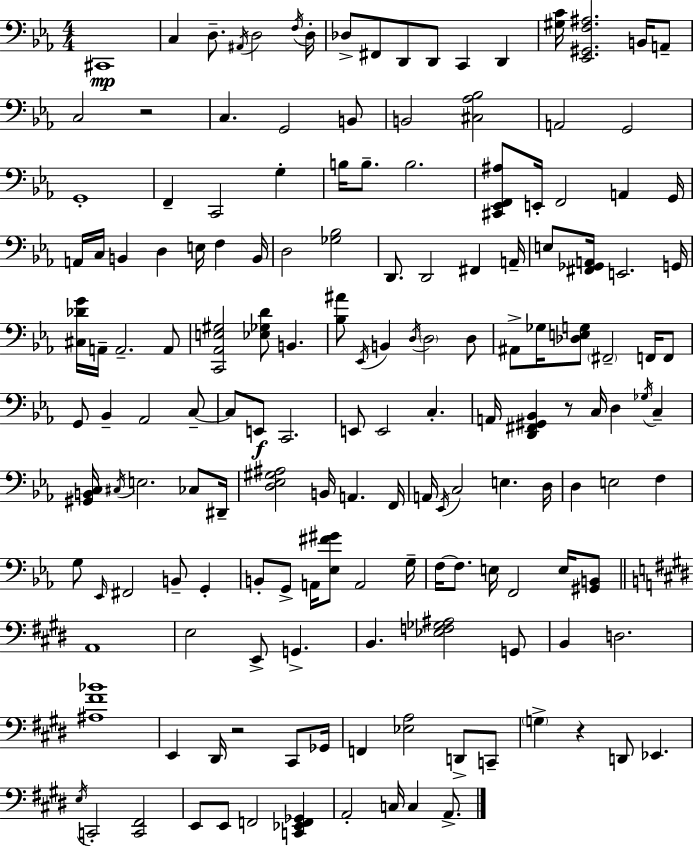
C#2/w C3/q D3/e. {A#2/s} D3/h {F3/s} D3/s Db3/e F#2/e D2/e D2/e C2/q D2/q [G#3,C4]/s [Eb2,G#2,F3,A#3]/h. B2/s A2/e C3/h R/h C3/q. G2/h B2/e B2/h [C#3,Ab3,Bb3]/h A2/h G2/h G2/w F2/q C2/h G3/q B3/s B3/e. B3/h. [C#2,Eb2,F2,A#3]/e E2/s F2/h A2/q G2/s A2/s C3/s B2/q D3/q E3/s F3/q B2/s D3/h [Gb3,Bb3]/h D2/e. D2/h F#2/q A2/s E3/e [F#2,Gb2,A2]/s E2/h. G2/s [C#3,Db4,G4]/s A2/s A2/h. A2/e [C2,Ab2,E3,G#3]/h [Eb3,Gb3,D4]/e B2/q. [Bb3,A#4]/e {Eb2/s} B2/q {D3/s} D3/h D3/e A#2/e Gb3/s [Db3,E3,G3]/e F#2/h F2/s F2/e G2/e Bb2/q Ab2/h C3/e C3/e E2/e C2/h. E2/e E2/h C3/q. A2/s [D2,F#2,G#2,Bb2]/q R/e C3/s D3/q {Gb3/s} C3/q [G#2,B2,C3]/s {C#3/s} E3/h. Cb3/e D#2/s [D3,Eb3,G#3,A#3]/h B2/s A2/q. F2/s A2/s {Eb2/s} C3/h E3/q. D3/s D3/q E3/h F3/q G3/e {Eb2/s} F#2/h B2/e G2/q B2/e G2/e A2/s [Eb3,F#4,G#4]/e A2/h G3/s F3/s F3/e. E3/s F2/h E3/s [G#2,B2]/e A2/w E3/h E2/e G2/q. B2/q. [Eb3,F3,Gb3,A#3]/h G2/e B2/q D3/h. [A#3,F#4,Bb4]/w E2/q D#2/s R/h C#2/e Gb2/s F2/q [Eb3,A3]/h D2/e C2/e G3/q R/q D2/e Eb2/q. {E3/s} C2/h [C2,F#2]/h E2/e E2/e F2/h [C2,Eb2,F2,Gb2]/q A2/h C3/s C3/q A2/e.